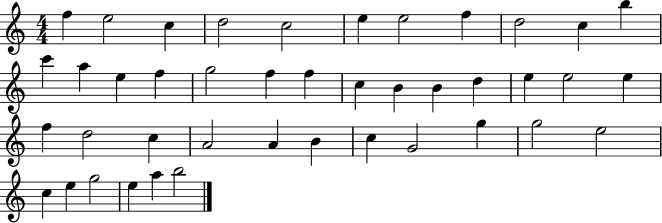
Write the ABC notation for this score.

X:1
T:
M:4/4
L:1/8
K:C
f2 e4 c2 | d4 c4 | e2 e4 f2 | d4 c2 b2 |
c'2 a2 e2 f2 | g4 f2 f2 | c2 B2 B2 d2 | e2 e4 e2 |
f2 d4 c2 | A4 A2 B2 | c2 G4 g2 | g4 e4 |
c2 e2 g4 | e2 a2 b4 |]